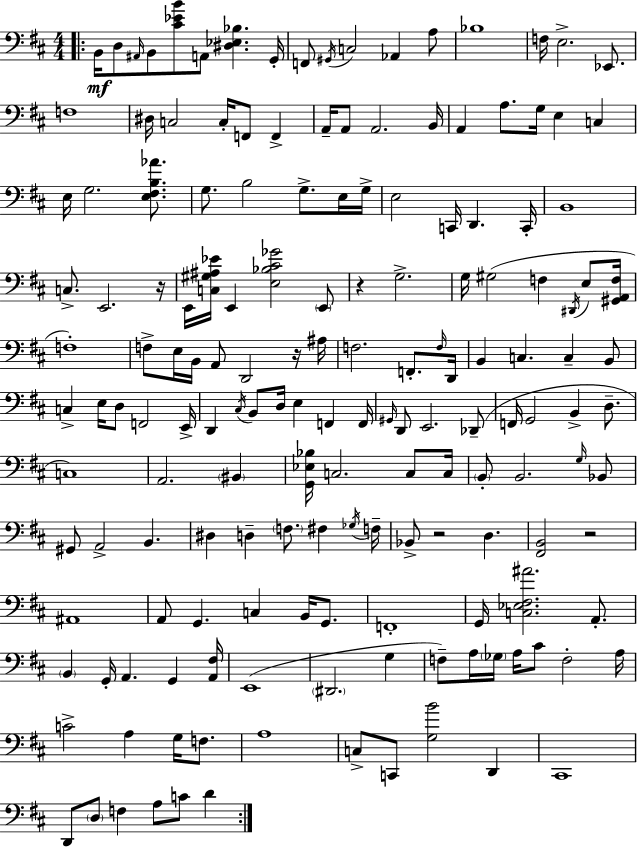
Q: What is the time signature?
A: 4/4